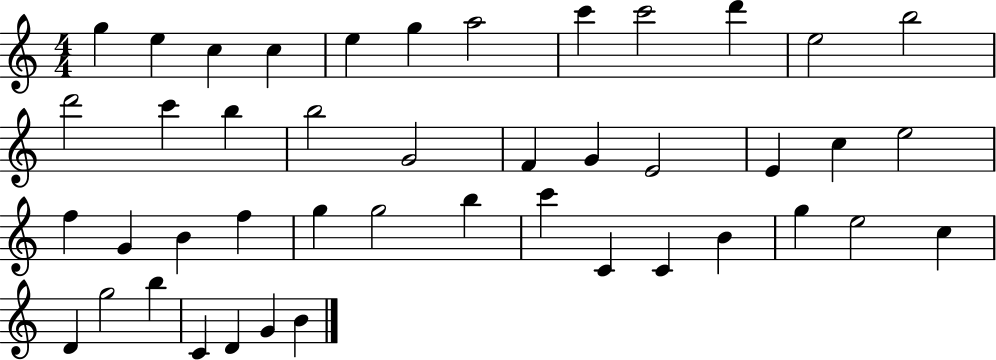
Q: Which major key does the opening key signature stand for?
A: C major